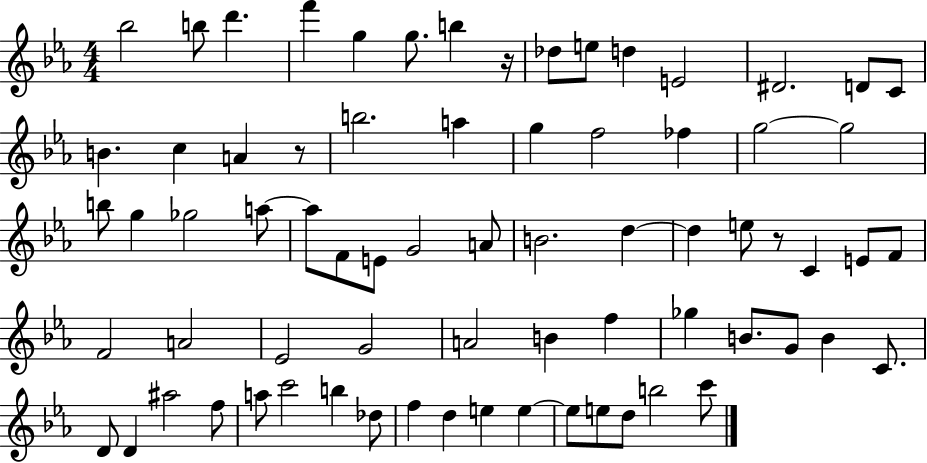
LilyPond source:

{
  \clef treble
  \numericTimeSignature
  \time 4/4
  \key ees \major
  bes''2 b''8 d'''4. | f'''4 g''4 g''8. b''4 r16 | des''8 e''8 d''4 e'2 | dis'2. d'8 c'8 | \break b'4. c''4 a'4 r8 | b''2. a''4 | g''4 f''2 fes''4 | g''2~ g''2 | \break b''8 g''4 ges''2 a''8~ | a''8 f'8 e'8 g'2 a'8 | b'2. d''4~ | d''4 e''8 r8 c'4 e'8 f'8 | \break f'2 a'2 | ees'2 g'2 | a'2 b'4 f''4 | ges''4 b'8. g'8 b'4 c'8. | \break d'8 d'4 ais''2 f''8 | a''8 c'''2 b''4 des''8 | f''4 d''4 e''4 e''4~ | e''8 e''8 d''8 b''2 c'''8 | \break \bar "|."
}